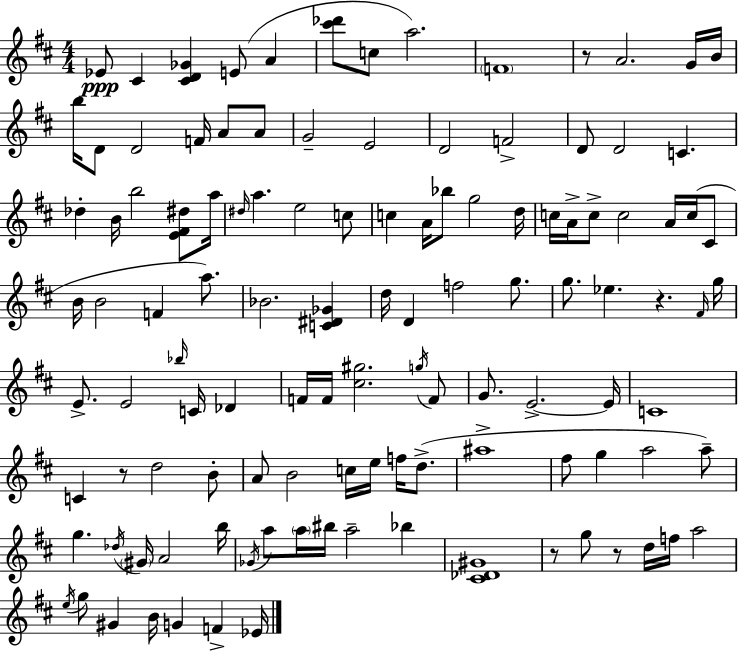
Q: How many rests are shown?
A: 5